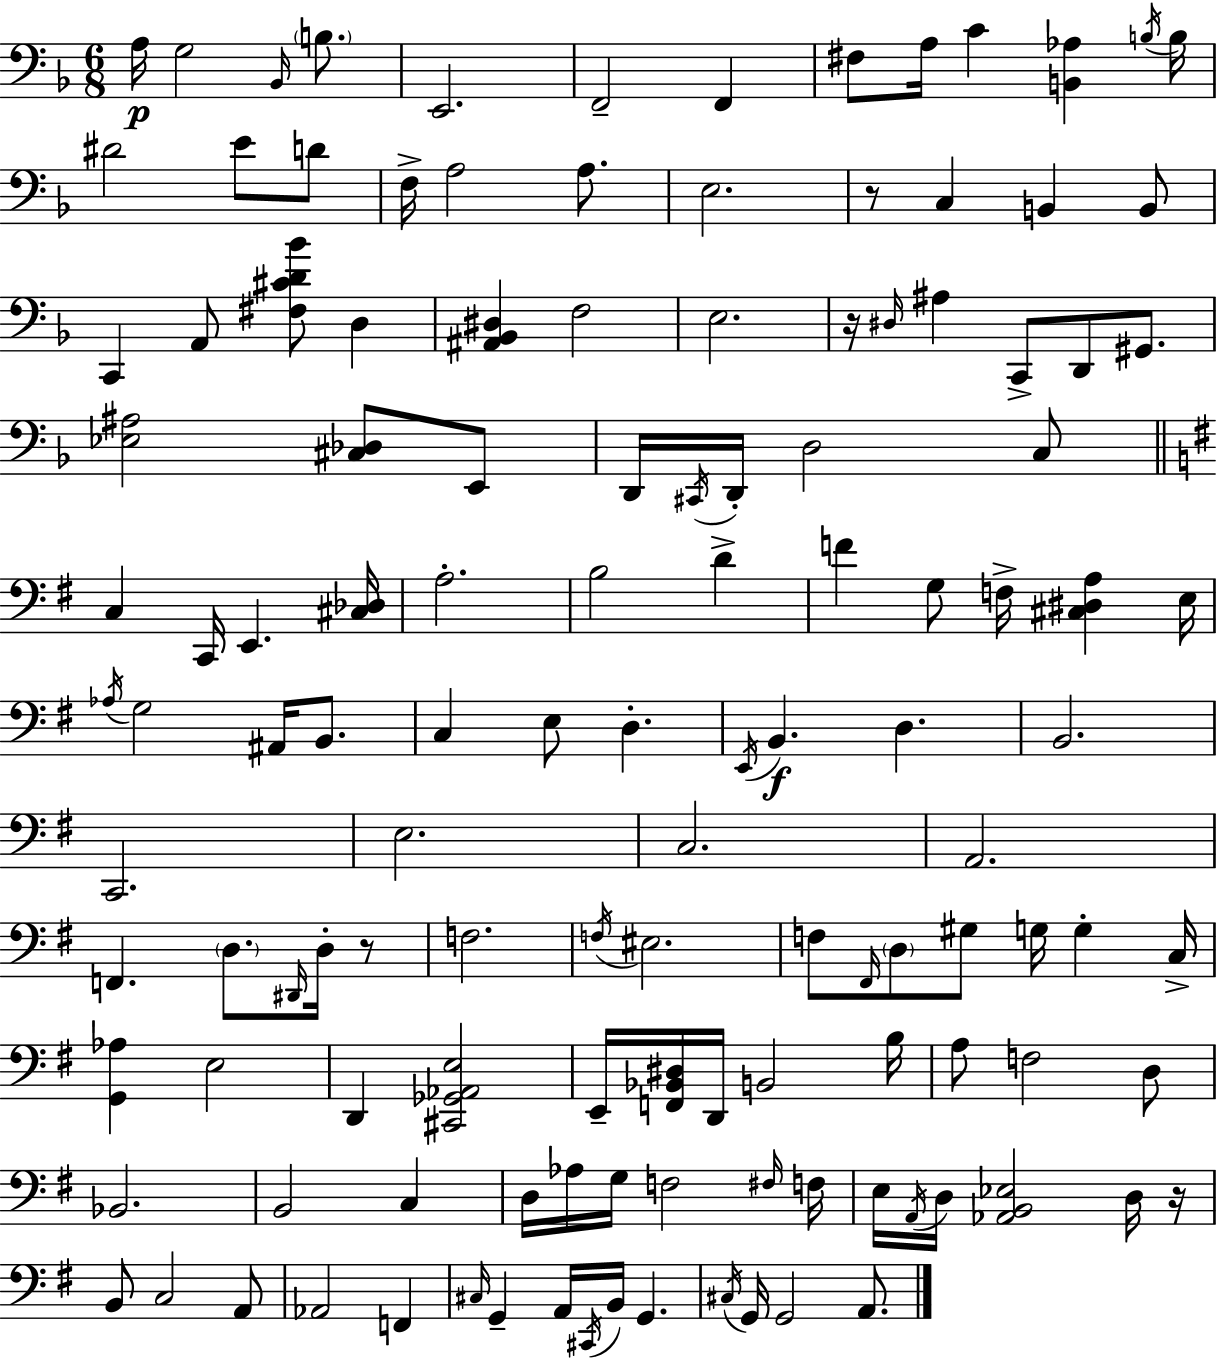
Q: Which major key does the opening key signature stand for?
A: F major